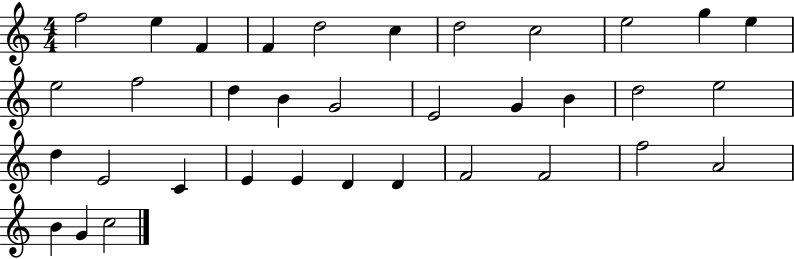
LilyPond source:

{
  \clef treble
  \numericTimeSignature
  \time 4/4
  \key c \major
  f''2 e''4 f'4 | f'4 d''2 c''4 | d''2 c''2 | e''2 g''4 e''4 | \break e''2 f''2 | d''4 b'4 g'2 | e'2 g'4 b'4 | d''2 e''2 | \break d''4 e'2 c'4 | e'4 e'4 d'4 d'4 | f'2 f'2 | f''2 a'2 | \break b'4 g'4 c''2 | \bar "|."
}